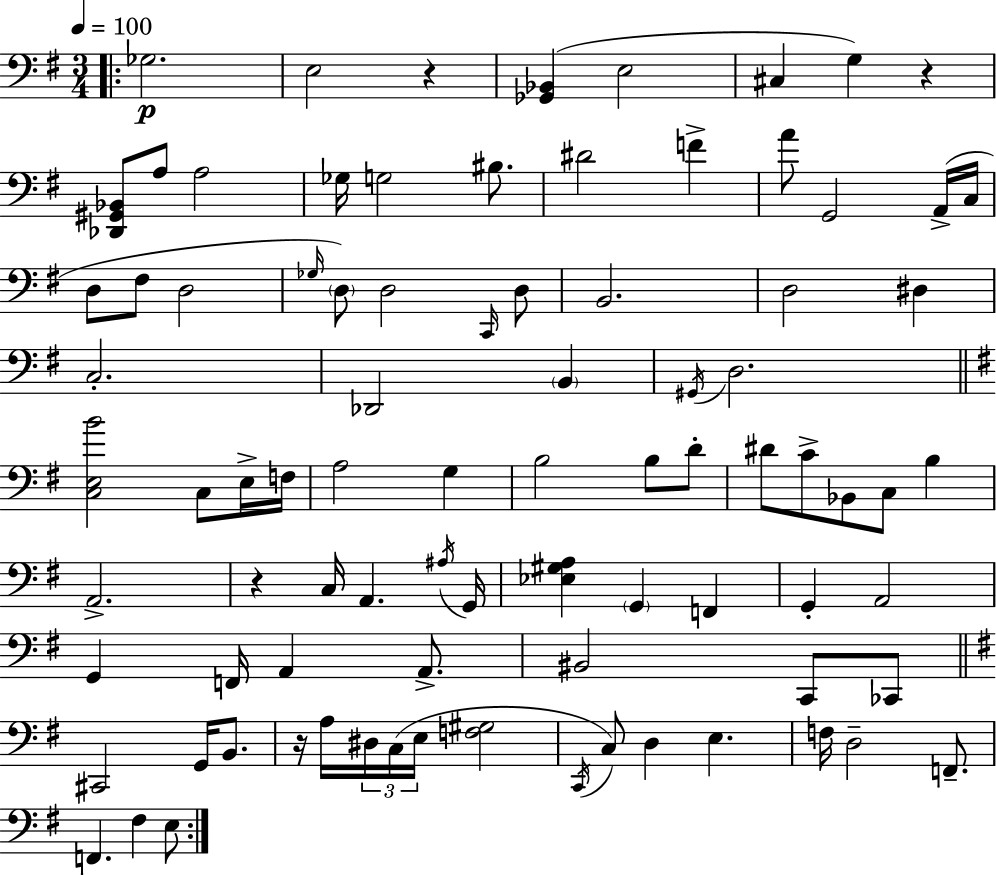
{
  \clef bass
  \numericTimeSignature
  \time 3/4
  \key e \minor
  \tempo 4 = 100
  \repeat volta 2 { \bar ".|:" ges2.\p | e2 r4 | <ges, bes,>4( e2 | cis4 g4) r4 | \break <des, gis, bes,>8 a8 a2 | ges16 g2 bis8. | dis'2 f'4-> | a'8 g,2 a,16->( c16 | \break d8 fis8 d2 | \grace { ges16 }) \parenthesize d8 d2 \grace { c,16 } d8 | b,2. | d2 dis4 | \break c2.-. | des,2 \parenthesize b,4 | \acciaccatura { gis,16 } d2. | \bar "||" \break \key e \minor <c e b'>2 c8 e16-> f16 | a2 g4 | b2 b8 d'8-. | dis'8 c'8-> bes,8 c8 b4 | \break a,2.-> | r4 c16 a,4. \acciaccatura { ais16 } g,16 | <ees gis a>4 \parenthesize g,4 f,4 | g,4-. a,2 | \break g,4 f,16 a,4 a,8.-> | bis,2 c,8 ces,8 | \bar "||" \break \key g \major cis,2 g,16 b,8. | r16 a16 \tuplet 3/2 { dis16 c16( e16 } <f gis>2 | \acciaccatura { c,16 } c8) d4 e4. | f16 d2-- f,8.-- | \break f,4. fis4 e8 | }
}